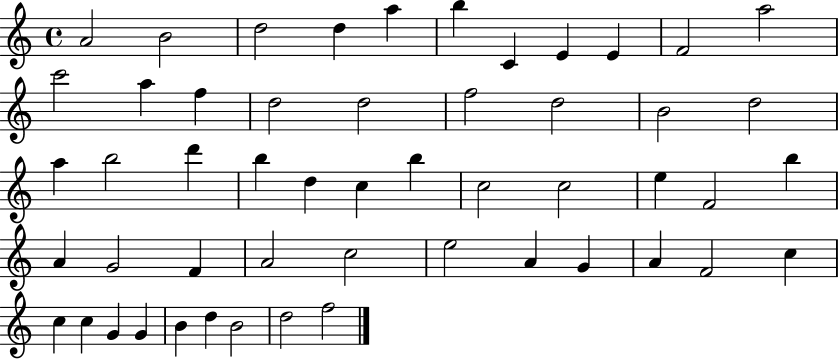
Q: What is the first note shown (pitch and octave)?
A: A4